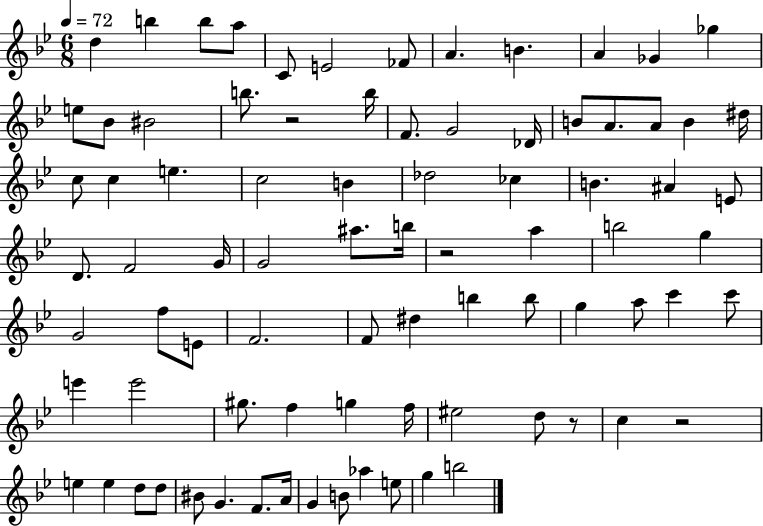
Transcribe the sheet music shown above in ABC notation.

X:1
T:
M:6/8
L:1/8
Q:1/4=72
K:Bb
d2 =b2 =b a | C =E4 _F | A3 =B3 | A2 _G2 _g2 |
=e B ^B4 | =b3/2 z4 =b/2 | F3/2 G4 _D/2 | =B A3/2 A =B2 ^d/2 |
c c2 =e3 | c4 =B2 | _d4 _c2 | =B3 ^A2 =E |
D3/2 F4 G/2 | G4 ^a3/2 =b/2 | z4 a2 | =b4 g2 |
G4 f =E | F6 | F ^d2 =b2 =b | g2 a c'2 c' |
=e'2 =e'4 | ^g3/2 f2 =g2 f/2 | ^e4 d z | c2 z4 |
=e2 =e2 d d | ^B G3 F3/2 A/2 | G2 =B _a2 =e | g2 =b4 |]